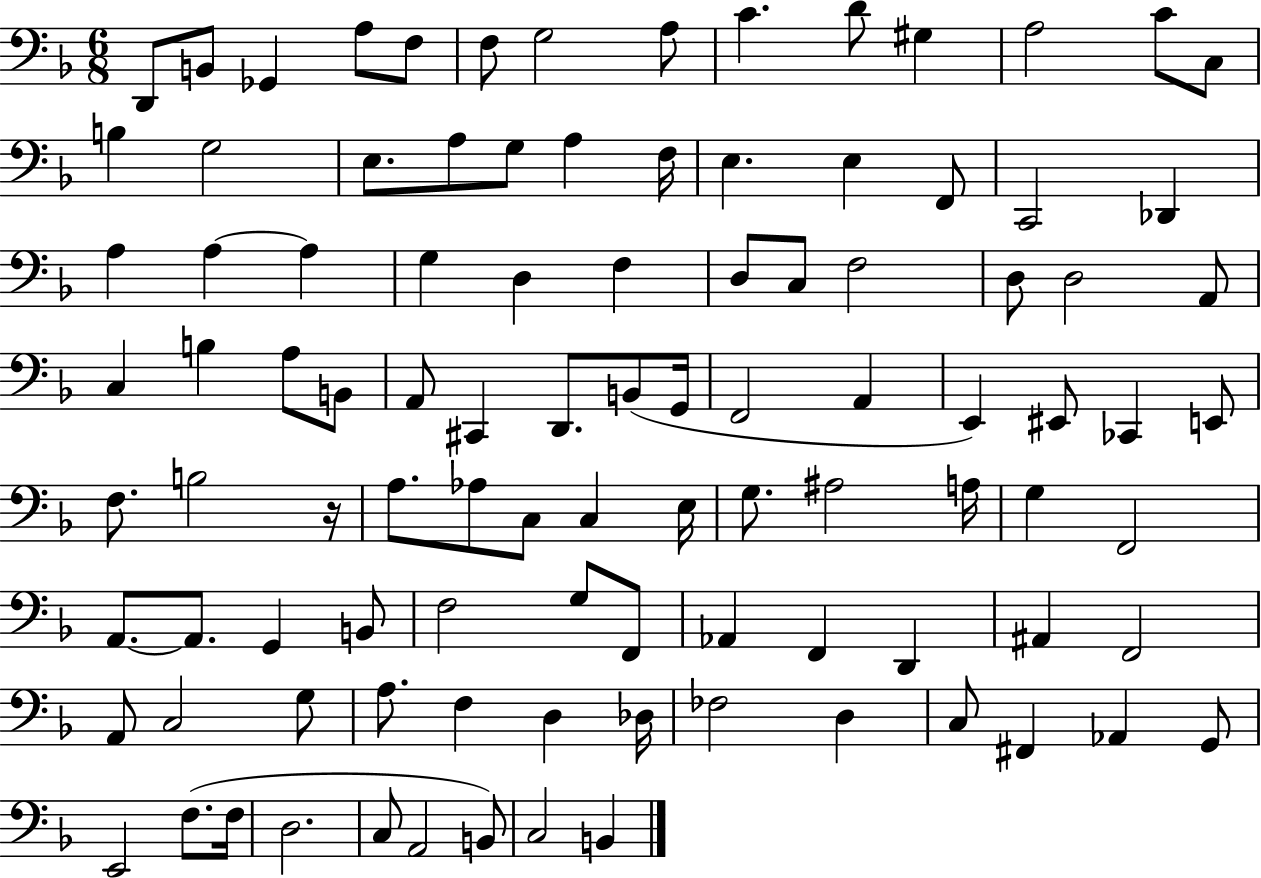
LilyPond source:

{
  \clef bass
  \numericTimeSignature
  \time 6/8
  \key f \major
  d,8 b,8 ges,4 a8 f8 | f8 g2 a8 | c'4. d'8 gis4 | a2 c'8 c8 | \break b4 g2 | e8. a8 g8 a4 f16 | e4. e4 f,8 | c,2 des,4 | \break a4 a4~ a4 | g4 d4 f4 | d8 c8 f2 | d8 d2 a,8 | \break c4 b4 a8 b,8 | a,8 cis,4 d,8. b,8( g,16 | f,2 a,4 | e,4) eis,8 ces,4 e,8 | \break f8. b2 r16 | a8. aes8 c8 c4 e16 | g8. ais2 a16 | g4 f,2 | \break a,8.~ a,8. g,4 b,8 | f2 g8 f,8 | aes,4 f,4 d,4 | ais,4 f,2 | \break a,8 c2 g8 | a8. f4 d4 des16 | fes2 d4 | c8 fis,4 aes,4 g,8 | \break e,2 f8.( f16 | d2. | c8 a,2 b,8) | c2 b,4 | \break \bar "|."
}